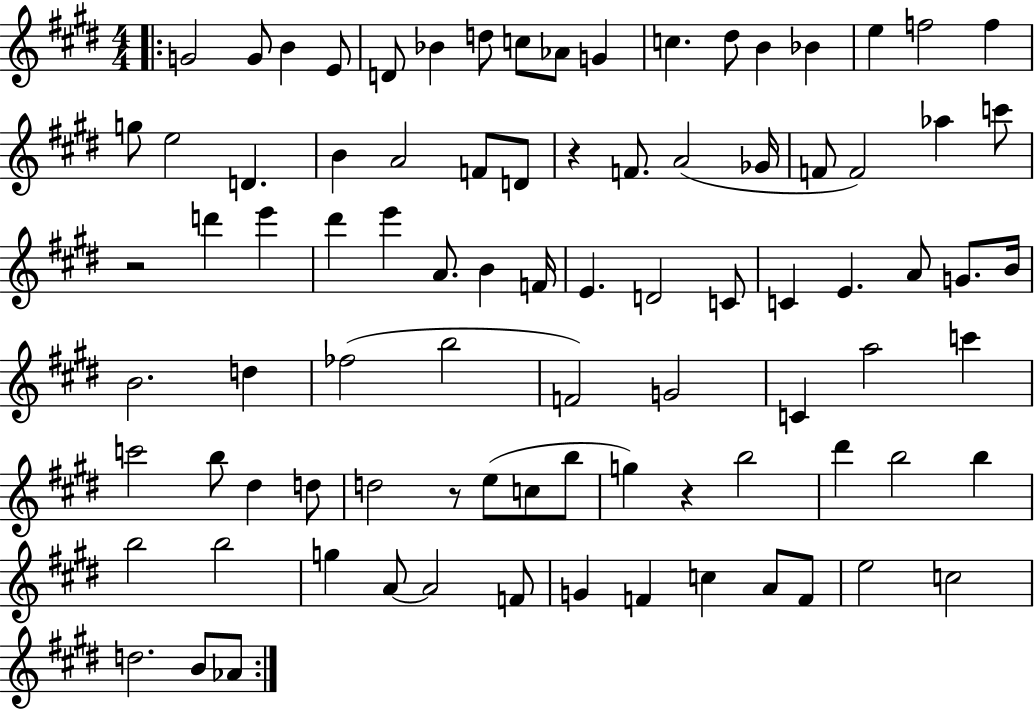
G4/h G4/e B4/q E4/e D4/e Bb4/q D5/e C5/e Ab4/e G4/q C5/q. D#5/e B4/q Bb4/q E5/q F5/h F5/q G5/e E5/h D4/q. B4/q A4/h F4/e D4/e R/q F4/e. A4/h Gb4/s F4/e F4/h Ab5/q C6/e R/h D6/q E6/q D#6/q E6/q A4/e. B4/q F4/s E4/q. D4/h C4/e C4/q E4/q. A4/e G4/e. B4/s B4/h. D5/q Fb5/h B5/h F4/h G4/h C4/q A5/h C6/q C6/h B5/e D#5/q D5/e D5/h R/e E5/e C5/e B5/e G5/q R/q B5/h D#6/q B5/h B5/q B5/h B5/h G5/q A4/e A4/h F4/e G4/q F4/q C5/q A4/e F4/e E5/h C5/h D5/h. B4/e Ab4/e